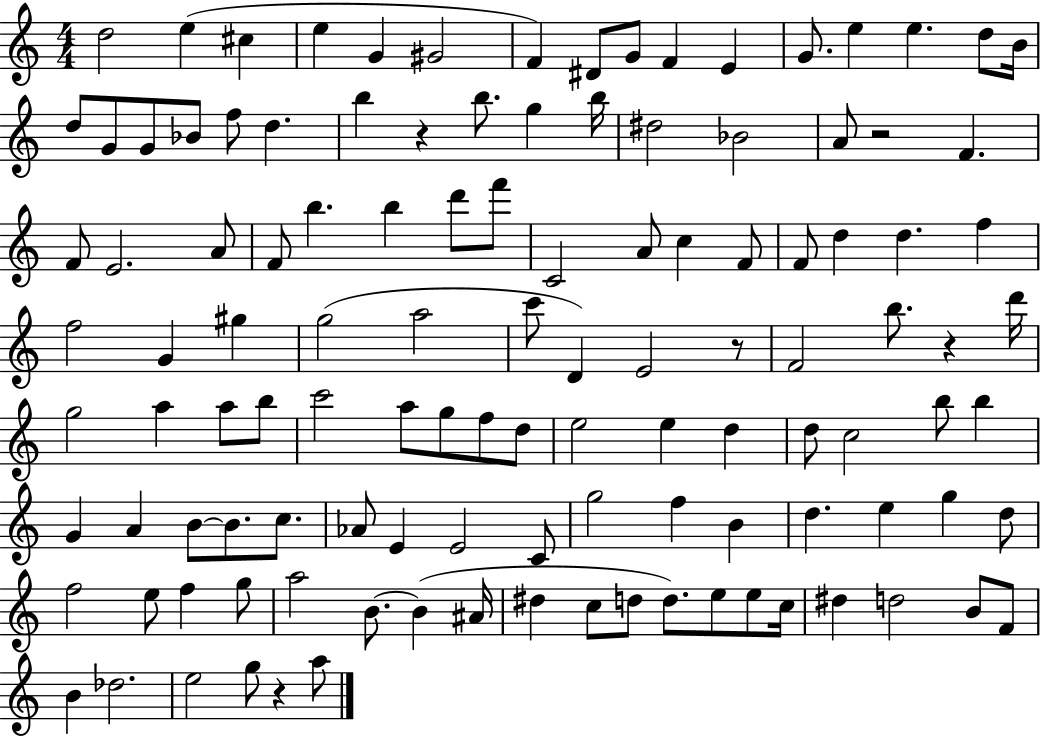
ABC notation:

X:1
T:
M:4/4
L:1/8
K:C
d4 (e2 ^c2 | e2 G2 ^G4 | F2) ^D G F2 E2 | G3/2 e2 e3 d B/2 |
d G G _B f d3 | b2 z2 b3/2 g2 b/2 | ^d4 _B4 | A z4 F3 |
F E6 A | F b3 b2 d' f' | C4 A c2 F | F d2 d3 f2 |
f4 G2 ^g2 | (g4 a4 | c' D2) E4 z | F4 b3/2 z2 d'/2 |
g4 a2 a b | c'4 a g f d | e4 e2 d2 | d c4 b b2 |
G2 A2 B- B3/2 c3/2 | _A E2 E4 C | g4 f2 B2 | d3 e2 g2 d |
f4 e f2 g | a4 B3/2- (B2 ^A/2 | ^d2 c =d =d3/2) e e c/2 | ^d2 =d4 B F |
B2 _d6 | e4 g z2 a |]